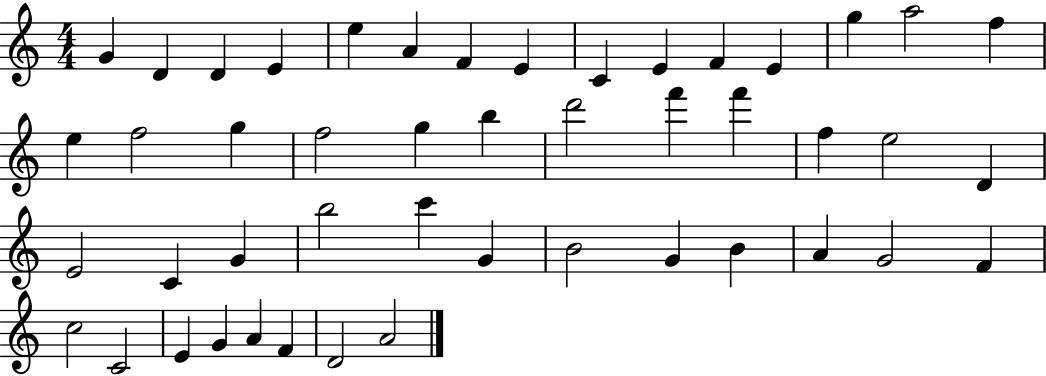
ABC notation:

X:1
T:
M:4/4
L:1/8
K:C
G2 D2 D2 E2 | e2 A2 F2 E2 | C2 E2 F2 E2 | g2 a4 f2 |
e2 f4 g2 | f4 g2 b2 | d'4 f'2 f'2 | f2 e4 D2 |
E4 C2 G2 | b4 c'2 G2 | B4 G2 B2 | A2 G4 F2 |
c4 C4 | E2 G2 A2 F2 | D4 A4 |]